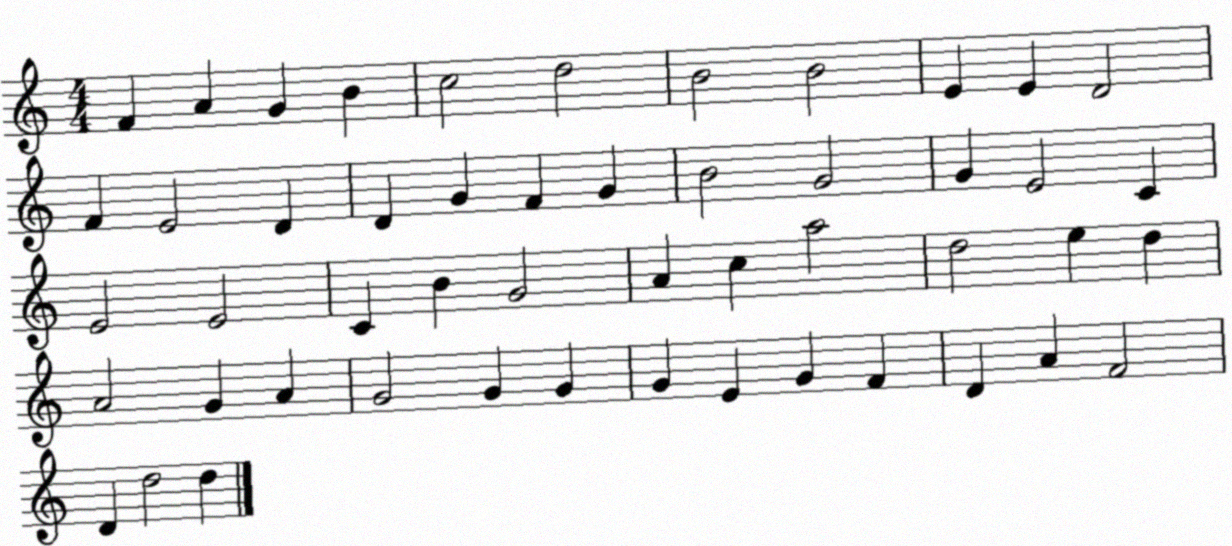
X:1
T:
M:4/4
L:1/8
K:C
F2 A2 G2 B2 | c4 d4 | B4 B4 | E2 E2 D4 |
F2 E4 D2 | D2 G2 F2 G2 | B4 G4 | G2 E4 C2 |
E4 E4 | C2 B2 G4 | A2 c2 a4 | d4 e2 d2 |
A4 G2 A2 | G4 G2 G2 | G2 E2 G2 F2 | D2 A2 F4 |
D2 d4 d2 |]